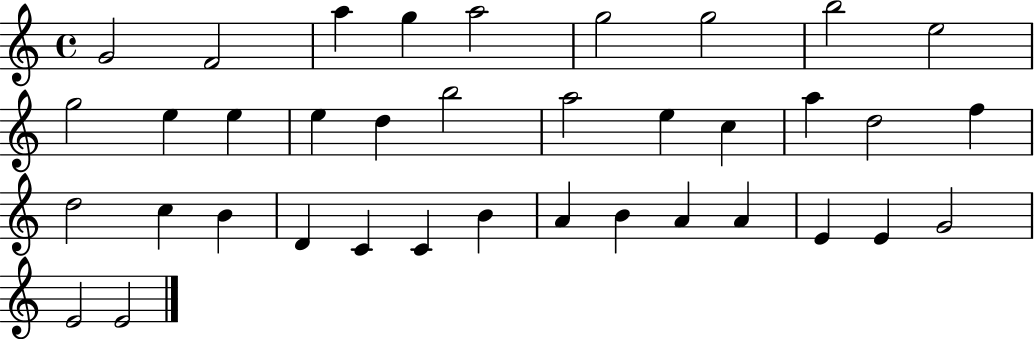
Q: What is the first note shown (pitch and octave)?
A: G4